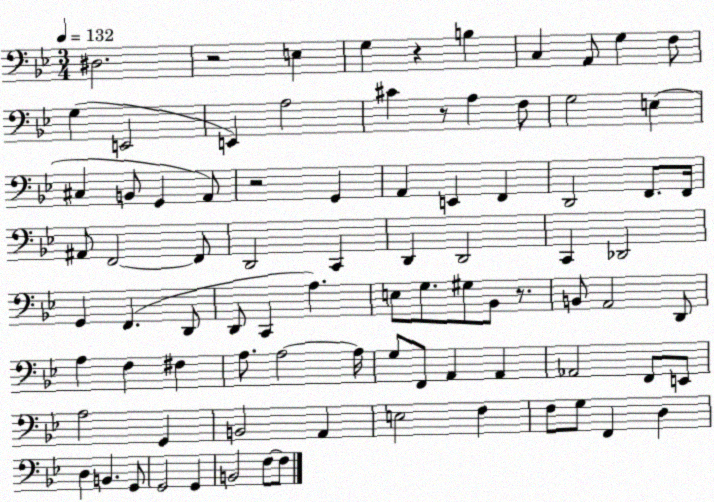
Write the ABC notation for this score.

X:1
T:
M:3/4
L:1/8
Q:1/4=132
K:Bb clef=bass
^D,6 | z4 =E,2 | G,2 z2 =B,2 | C,2 A,, G,2 F, |
(G,2 =E,,4 | =E,,2) A,4 | ^C2 z A,2 F, | G,4 (=E,2 |
^C,2 =B,, G,,2 A,,) | z4 G,,2 | A,,2 =E,,2 F,,2 | D,,4 F,,3/2 F,,/2 |
^A,, F,,4- F,, | D,,4 C,,2 | D,,2 D,,4 | C,,2 _D,,4 |
G,,2 (F,,3 D,, | D,, C,,2 A,3) | =E, G,3/2 ^G, B,, z3/2 | =B,, A,,4 D,, |
A,2 F,2 ^F,2 | A,3/2 A,4- A,/2 | G, F,, A,,2 A,,2 | _A,,4 F,, =E,, |
A,4 G,,2 | =B,,4 A,,2 | =E,4 F,2 | F, G, F,,2 D,2 |
D,2 =B,,3 G,, | G,,4 G,,2 | =B,,4 F,- F, |]